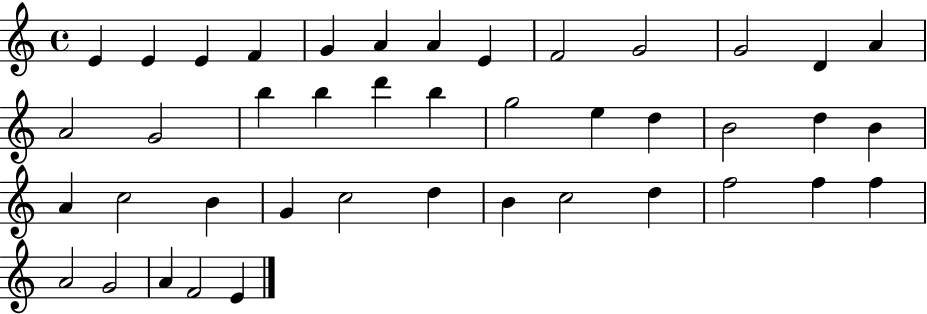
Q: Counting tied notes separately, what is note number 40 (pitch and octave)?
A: A4